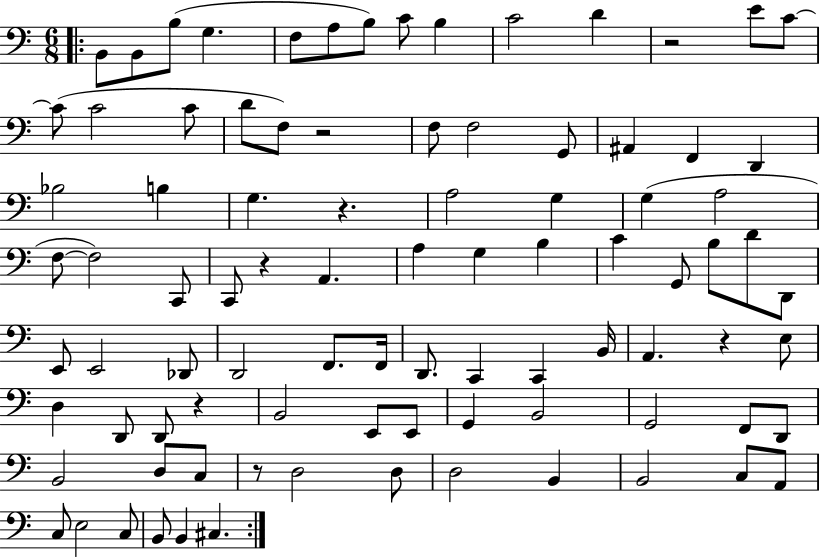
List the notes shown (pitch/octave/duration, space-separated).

B2/e B2/e B3/e G3/q. F3/e A3/e B3/e C4/e B3/q C4/h D4/q R/h E4/e C4/e C4/e C4/h C4/e D4/e F3/e R/h F3/e F3/h G2/e A#2/q F2/q D2/q Bb3/h B3/q G3/q. R/q. A3/h G3/q G3/q A3/h F3/e F3/h C2/e C2/e R/q A2/q. A3/q G3/q B3/q C4/q G2/e B3/e D4/e D2/e E2/e E2/h Db2/e D2/h F2/e. F2/s D2/e. C2/q C2/q B2/s A2/q. R/q E3/e D3/q D2/e D2/e R/q B2/h E2/e E2/e G2/q B2/h G2/h F2/e D2/e B2/h D3/e C3/e R/e D3/h D3/e D3/h B2/q B2/h C3/e A2/e C3/e E3/h C3/e B2/e B2/q C#3/q.